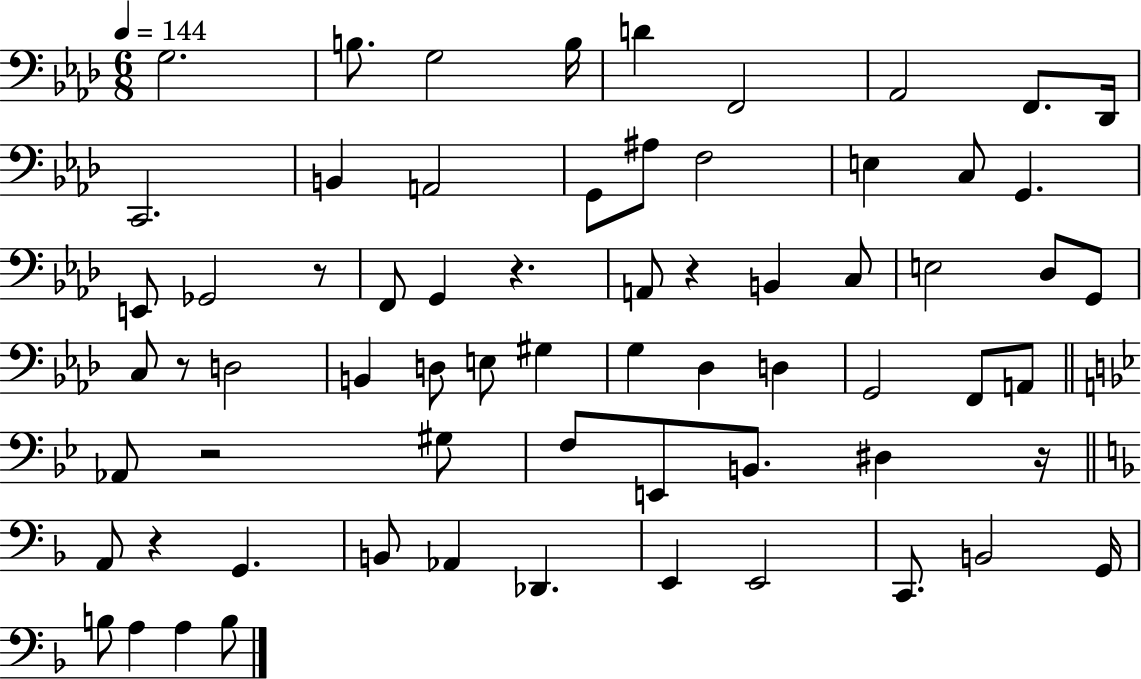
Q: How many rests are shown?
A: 7